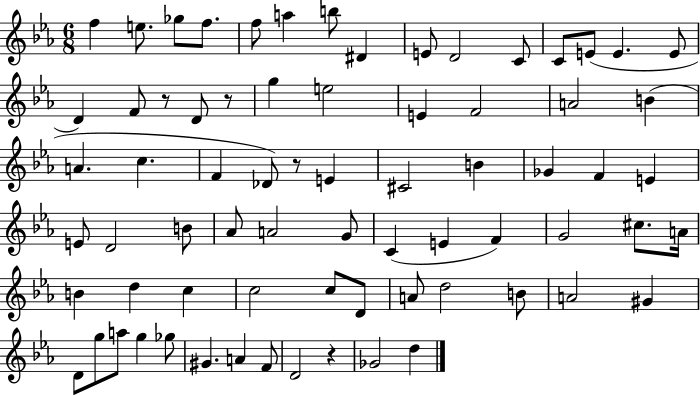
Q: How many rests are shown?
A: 4